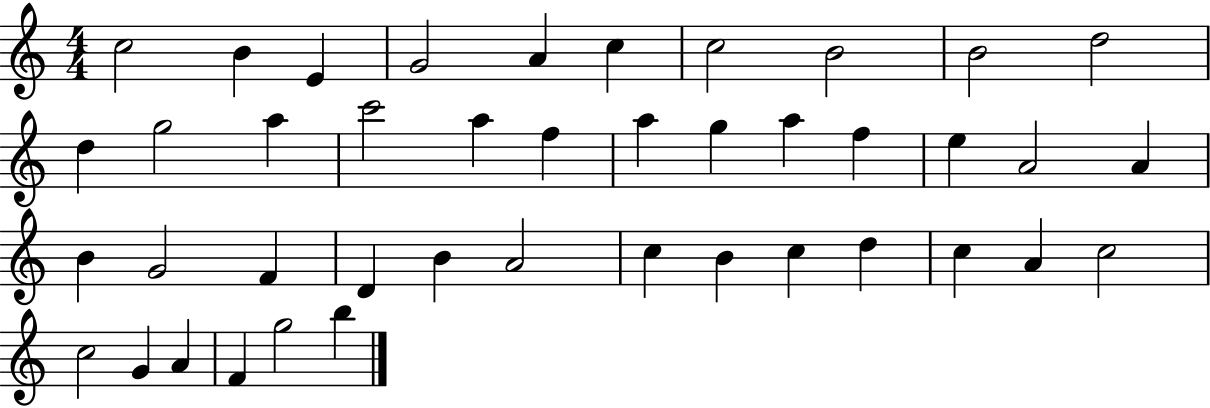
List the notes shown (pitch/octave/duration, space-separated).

C5/h B4/q E4/q G4/h A4/q C5/q C5/h B4/h B4/h D5/h D5/q G5/h A5/q C6/h A5/q F5/q A5/q G5/q A5/q F5/q E5/q A4/h A4/q B4/q G4/h F4/q D4/q B4/q A4/h C5/q B4/q C5/q D5/q C5/q A4/q C5/h C5/h G4/q A4/q F4/q G5/h B5/q